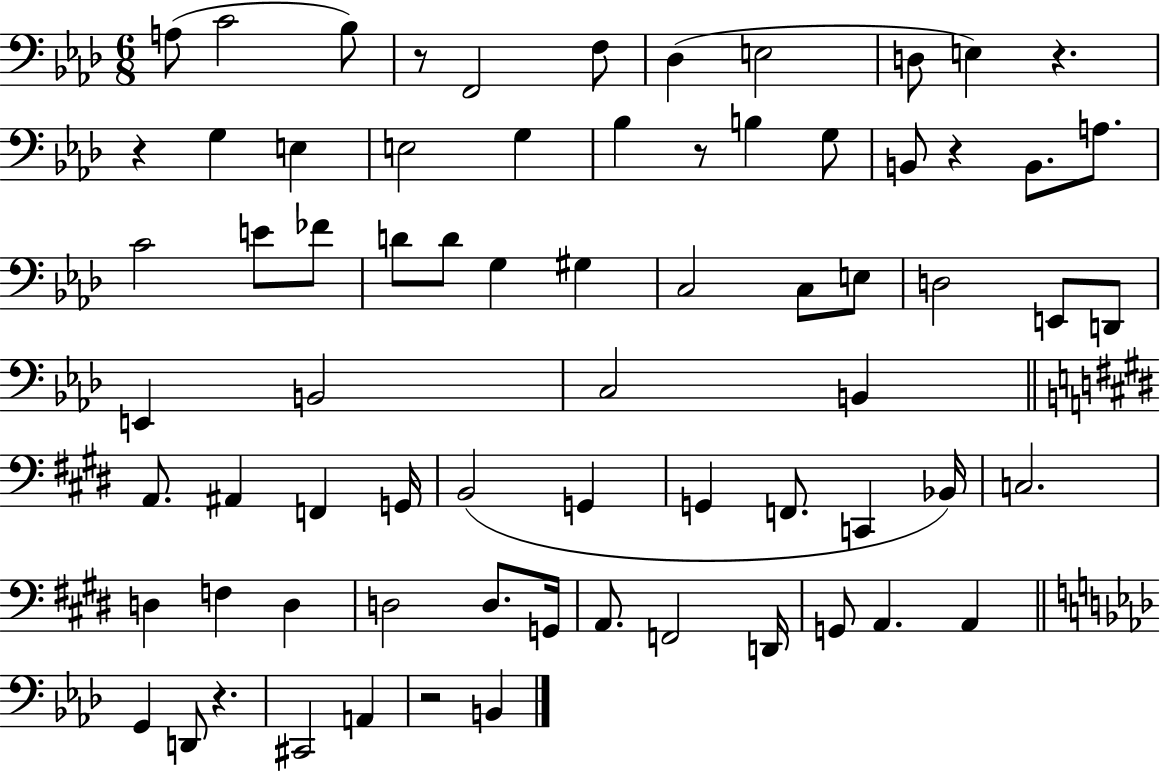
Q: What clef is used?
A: bass